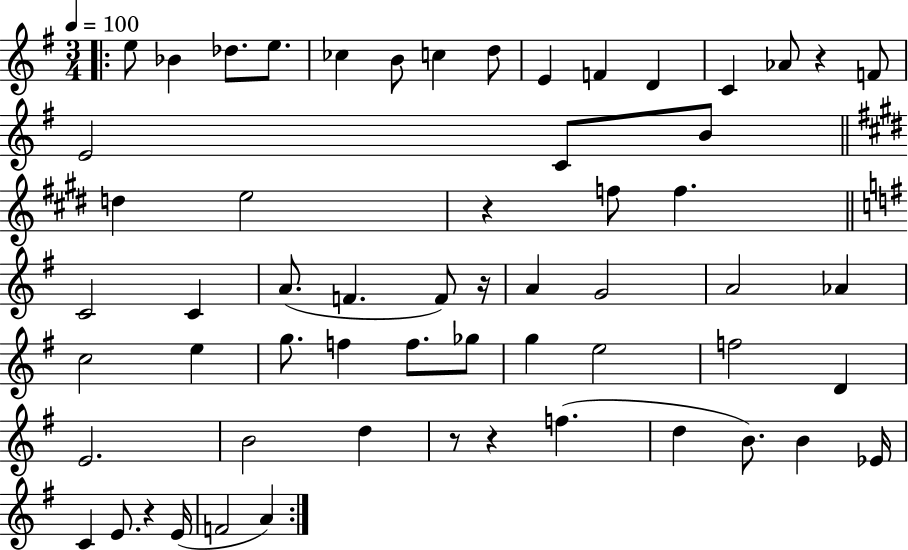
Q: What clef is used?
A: treble